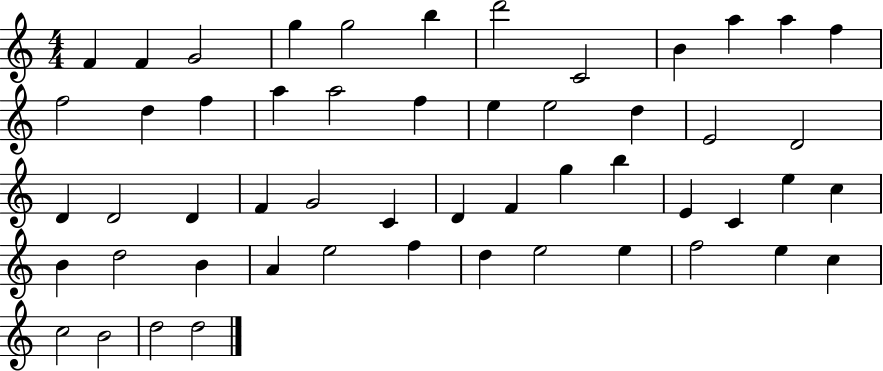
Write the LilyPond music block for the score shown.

{
  \clef treble
  \numericTimeSignature
  \time 4/4
  \key c \major
  f'4 f'4 g'2 | g''4 g''2 b''4 | d'''2 c'2 | b'4 a''4 a''4 f''4 | \break f''2 d''4 f''4 | a''4 a''2 f''4 | e''4 e''2 d''4 | e'2 d'2 | \break d'4 d'2 d'4 | f'4 g'2 c'4 | d'4 f'4 g''4 b''4 | e'4 c'4 e''4 c''4 | \break b'4 d''2 b'4 | a'4 e''2 f''4 | d''4 e''2 e''4 | f''2 e''4 c''4 | \break c''2 b'2 | d''2 d''2 | \bar "|."
}